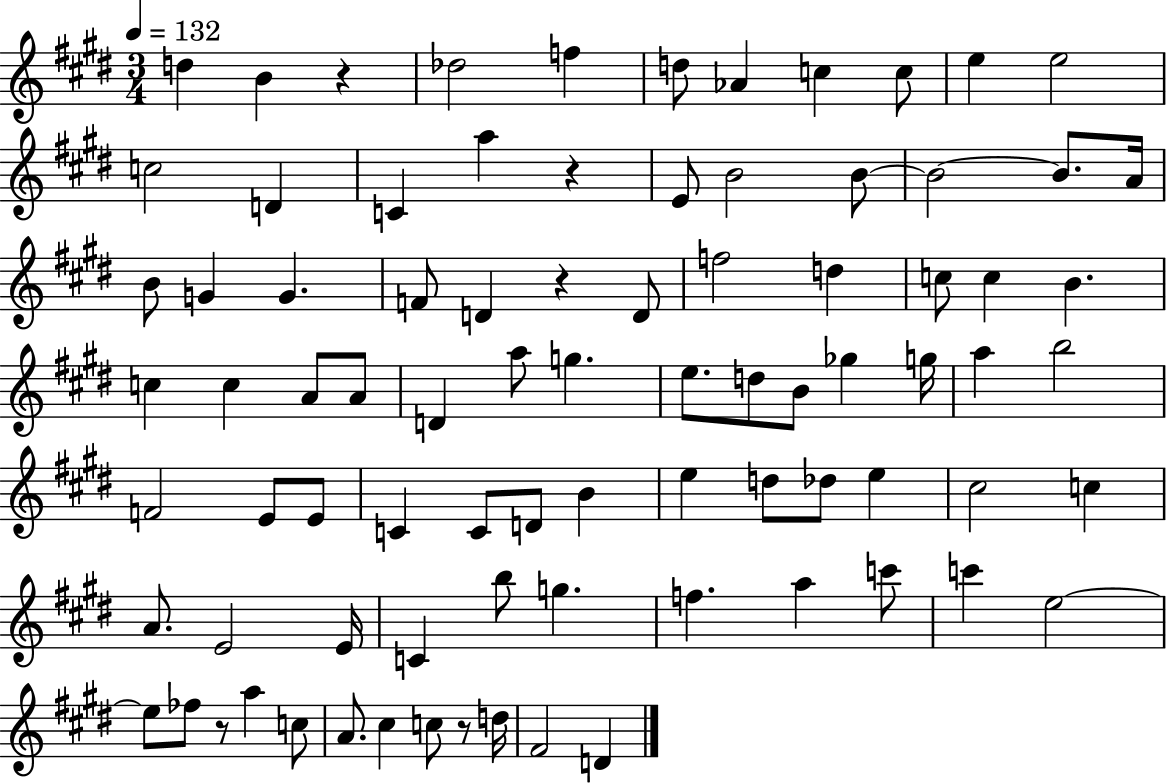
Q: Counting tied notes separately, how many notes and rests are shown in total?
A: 84